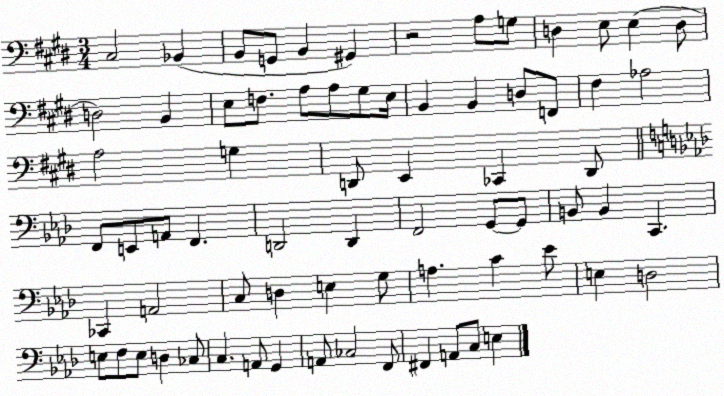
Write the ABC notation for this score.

X:1
T:
M:3/4
L:1/8
K:E clef=bass
C,4 (_B,,2 | B,, =G,, B,,2 ^G,,2) | z4 A, =G, | =D,2 E, (E,2 =D, |
=D,4) B,,2 | E, =F,3/2 A, A, G, E,/2 | B,,2 B,,2 =D, =F,, | F,2 _A,4 |
A,4 =G,2 | =D,, E,,2 _C,,2 =D,, ||
K:Ab clef=bass
F,, =E,, =A,, F,,3 | =D,,4 =D,,2 | F,,4 G,,- G,, | =B,, =B,,2 C,,3 |
_C,,2 =A,,4 | C, =D,2 =E,2 G, | =A,3 C2 E | =E,2 =D,4 |
=E, F, =E, =D,2 _C, | C,3 =A,, G,,2 | =A,, _C,4 F,, | ^F,,2 =A,, C, =E,2 |]